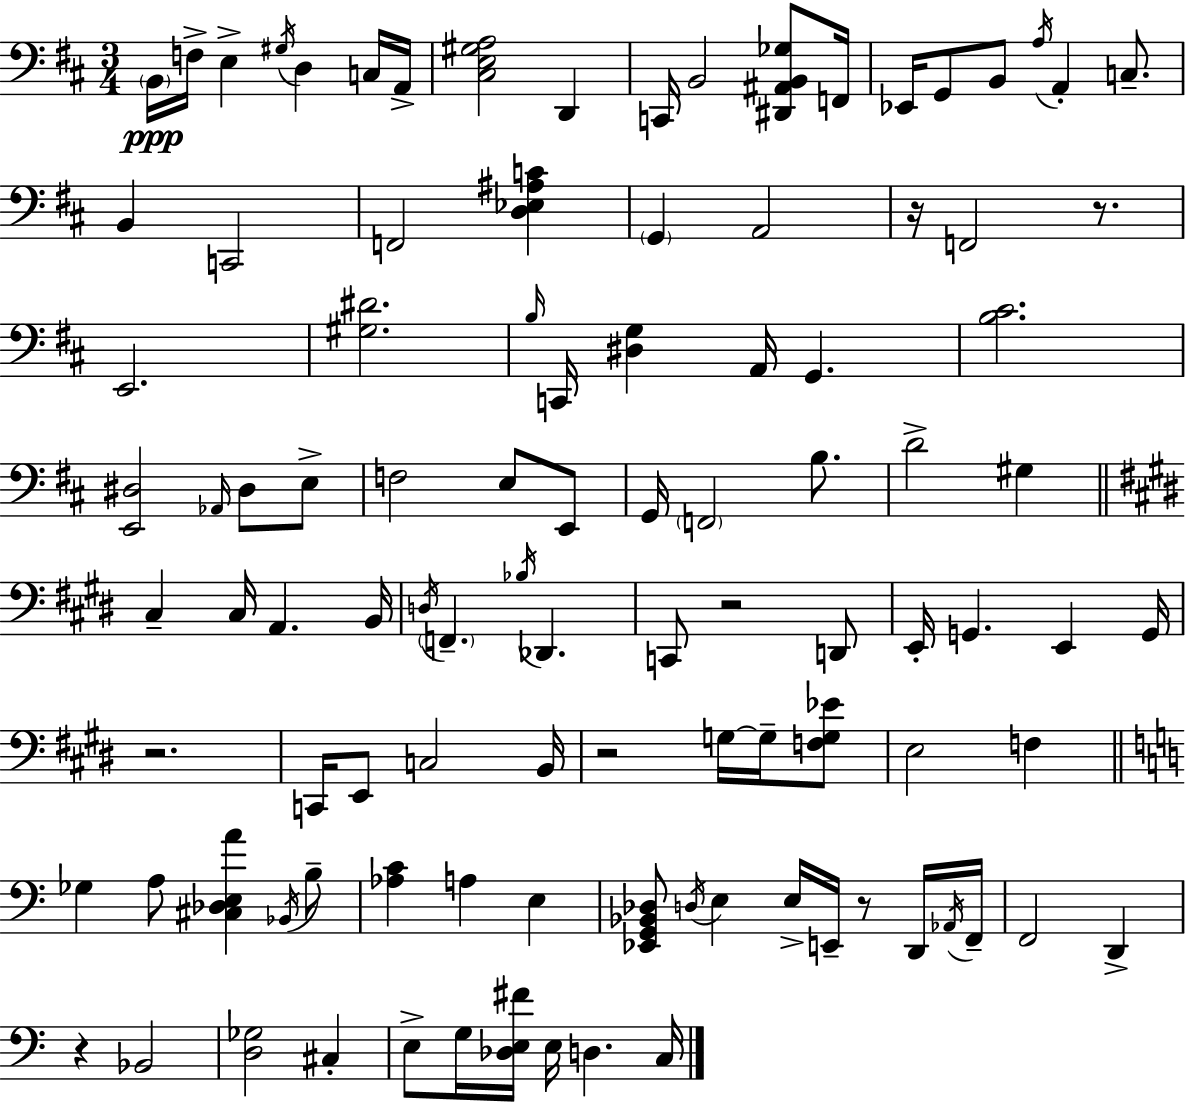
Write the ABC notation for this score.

X:1
T:
M:3/4
L:1/8
K:D clef=bass
!ppp!B,,/2 !accent!=F,/2 !accent!E,2 {/^G,/2} D,2 =C,/2 !accent!A,,/2 | [C,E,^G,A,]4 D,,2 | =C,,/2 B,,4 [^D,,^A,,B,,_G,] =F,,/2 | _E,,/2 G,, B,, {/A,/2} .A,,2 !tenuto!=C,3/2 |
B,,2 =C,,4 | =F,,4 [D,_E,^A,=C]2 | G,,2 A,,4 | z/2 =F,,4 z3/2 |
E,,6 | [^G,^D]6 | {B,/2} =C,,/2 [^D,G,]2 A,,/2 G,,3 | [B,C]6 |
[E,,^D,]4 {_A,,/2} ^D, !accent!E, | =F,4 E, E,, | G,,/2 =F,,4 B,3/2 | !accent!D4 ^G,2 ||
K:E clef=bass
!tenuto!C,2 C,/2 A,,3 B,,/2 | {/=D,/2} !tenuto!=F,,3 {/_B,/2} _D,,3 | =C,, z4 =D,, | .E,,/2 =G,,3 E,,2 =G,,/2 |
z6 | =C,,/2 E,, =C,4 B,,/2 | z4 =G,/2- !tenuto!=G,/2 [=F,=G,_E] | E,4 =F,2 ||
K:C clef=bass
_G,2 A, [^C,_D,E,A]2 {/_B,,/2} !tenuto!=B, | [_A,C]2 =A,2 E,2 | [_E,,G,,_B,,_D,] {/=D,/2} =E,2 !accent!=E,/2 !tenuto!=E,,/2 z =D,,/2 {/_A,,/2} !tenuto!F,,/2 | F,,4 !accent!D,,2 |
z2 _B,,4 | [D,_G,]4 .^C,2 | !accent!E, G,/2 [_D,E,^F]/2 E,/2 =D,3 C,/2 |]